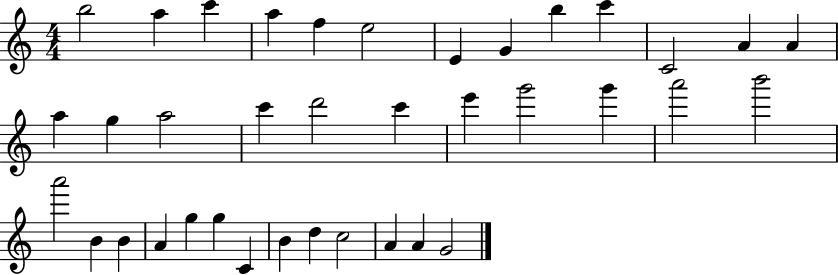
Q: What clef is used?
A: treble